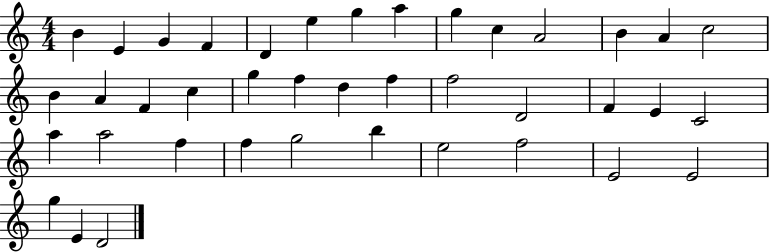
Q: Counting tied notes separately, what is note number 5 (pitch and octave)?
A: D4